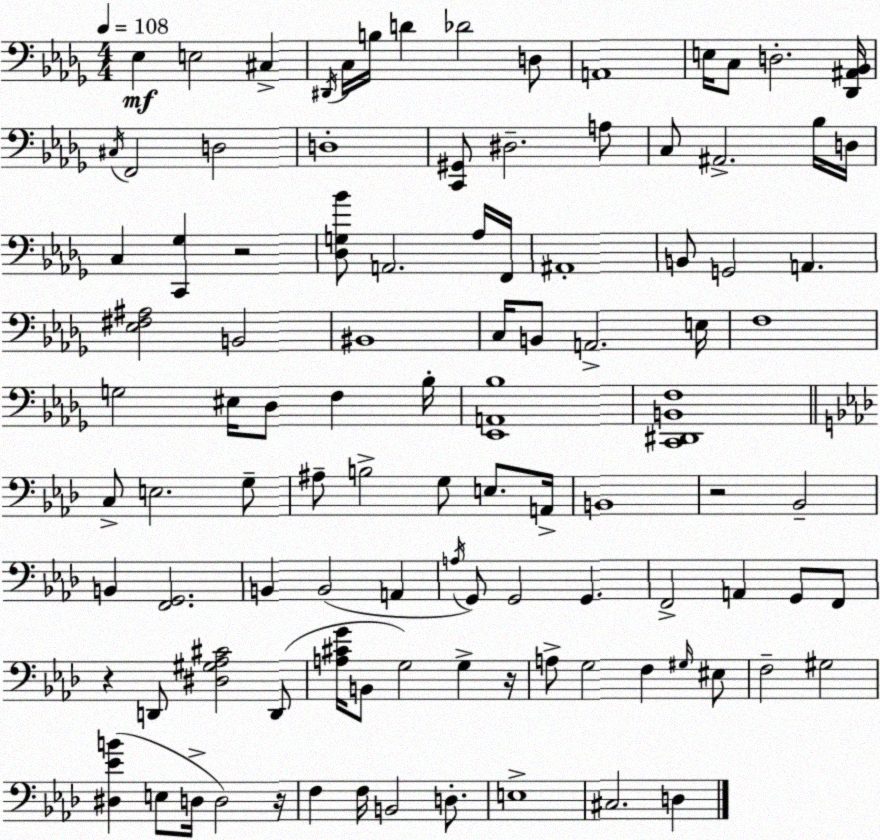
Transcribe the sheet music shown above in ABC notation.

X:1
T:
M:4/4
L:1/8
Q:1/4=108
K:Bbm clef=bass
!mf!E,2 =E,4 !accent!^C,2 | {/^D,,/2} C,/2 =B,/2 =D2 _D4 =D, | =A,,8 | =E,/2 C, .=D,6 [_D,,^A,,B,,]/2 |
{/^C,/2} F,,4 =D,4 | .=D,8 | [C,,^G,,] !tenuto!^D,6 =A, | C, !accent!^A,,6 B,/2 =D,/2 |
C,2 [C,,G,]2 z4 | [D,=G,B] =A,,6 _A,/2 F,,/2 | .^A,,8 | =B,, =G,,4 =A,,3 |
[E,^F,^A,]4 =B,,4 | ^B,,8 | C,/2 =B,, !accent!=A,,6 =E,/2 | F,8 |
=G,4 ^E,/2 D, F,2 .B,/2 | [E,,=A,,B,]8 | [C,,^D,,=B,,F,]8 ||
K:Ab clef=bass
!accent!C, =E,6 !tenuto!G, | !tenuto!^A, !accent!=B,4 G, =E,3/2 !accent!=A,,/2 | =B,,8 | z4 !tenuto!B,,4 |
=B,,2 [F,,G,,]6 | =B,,2 (=B,,4 =A,,2 | {/=A,/2} G,,) G,,4 G,,3 | !accent!F,,4 =A,,2 G,, F,, |
z2 =D,, [^D,^G,A,^C]4 (=D,, | [=A,^CG]/2 =B,, G,4) !accent!G,2 z/2 | !accent!=A, G,4 F,2 {^G,/2} ^E, | !tenuto!F,4 ^G,4 |
([^D,E=B]2 =E, !accent!=D,/2 =D,4) z/2 | F,2 F,/2 =B,,4 .=D,3/2 | !accent!=E,8 | ^C,6 =D,2 |]